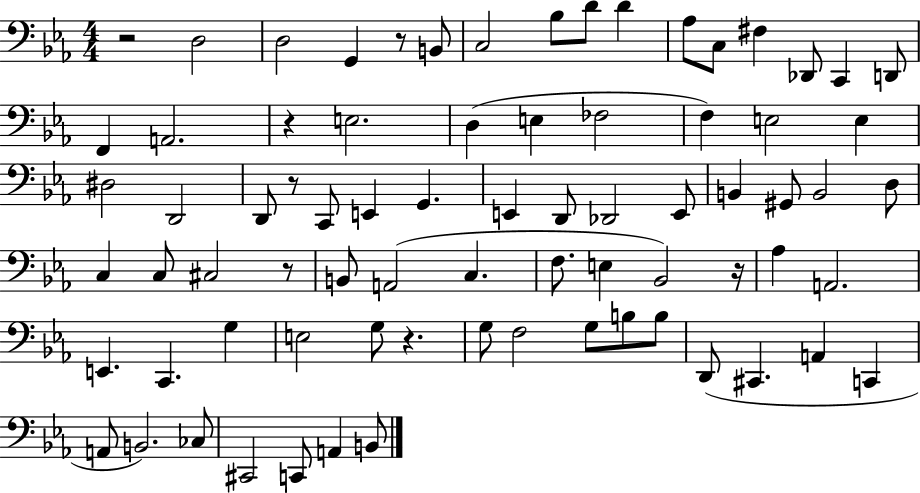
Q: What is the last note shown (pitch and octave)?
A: B2